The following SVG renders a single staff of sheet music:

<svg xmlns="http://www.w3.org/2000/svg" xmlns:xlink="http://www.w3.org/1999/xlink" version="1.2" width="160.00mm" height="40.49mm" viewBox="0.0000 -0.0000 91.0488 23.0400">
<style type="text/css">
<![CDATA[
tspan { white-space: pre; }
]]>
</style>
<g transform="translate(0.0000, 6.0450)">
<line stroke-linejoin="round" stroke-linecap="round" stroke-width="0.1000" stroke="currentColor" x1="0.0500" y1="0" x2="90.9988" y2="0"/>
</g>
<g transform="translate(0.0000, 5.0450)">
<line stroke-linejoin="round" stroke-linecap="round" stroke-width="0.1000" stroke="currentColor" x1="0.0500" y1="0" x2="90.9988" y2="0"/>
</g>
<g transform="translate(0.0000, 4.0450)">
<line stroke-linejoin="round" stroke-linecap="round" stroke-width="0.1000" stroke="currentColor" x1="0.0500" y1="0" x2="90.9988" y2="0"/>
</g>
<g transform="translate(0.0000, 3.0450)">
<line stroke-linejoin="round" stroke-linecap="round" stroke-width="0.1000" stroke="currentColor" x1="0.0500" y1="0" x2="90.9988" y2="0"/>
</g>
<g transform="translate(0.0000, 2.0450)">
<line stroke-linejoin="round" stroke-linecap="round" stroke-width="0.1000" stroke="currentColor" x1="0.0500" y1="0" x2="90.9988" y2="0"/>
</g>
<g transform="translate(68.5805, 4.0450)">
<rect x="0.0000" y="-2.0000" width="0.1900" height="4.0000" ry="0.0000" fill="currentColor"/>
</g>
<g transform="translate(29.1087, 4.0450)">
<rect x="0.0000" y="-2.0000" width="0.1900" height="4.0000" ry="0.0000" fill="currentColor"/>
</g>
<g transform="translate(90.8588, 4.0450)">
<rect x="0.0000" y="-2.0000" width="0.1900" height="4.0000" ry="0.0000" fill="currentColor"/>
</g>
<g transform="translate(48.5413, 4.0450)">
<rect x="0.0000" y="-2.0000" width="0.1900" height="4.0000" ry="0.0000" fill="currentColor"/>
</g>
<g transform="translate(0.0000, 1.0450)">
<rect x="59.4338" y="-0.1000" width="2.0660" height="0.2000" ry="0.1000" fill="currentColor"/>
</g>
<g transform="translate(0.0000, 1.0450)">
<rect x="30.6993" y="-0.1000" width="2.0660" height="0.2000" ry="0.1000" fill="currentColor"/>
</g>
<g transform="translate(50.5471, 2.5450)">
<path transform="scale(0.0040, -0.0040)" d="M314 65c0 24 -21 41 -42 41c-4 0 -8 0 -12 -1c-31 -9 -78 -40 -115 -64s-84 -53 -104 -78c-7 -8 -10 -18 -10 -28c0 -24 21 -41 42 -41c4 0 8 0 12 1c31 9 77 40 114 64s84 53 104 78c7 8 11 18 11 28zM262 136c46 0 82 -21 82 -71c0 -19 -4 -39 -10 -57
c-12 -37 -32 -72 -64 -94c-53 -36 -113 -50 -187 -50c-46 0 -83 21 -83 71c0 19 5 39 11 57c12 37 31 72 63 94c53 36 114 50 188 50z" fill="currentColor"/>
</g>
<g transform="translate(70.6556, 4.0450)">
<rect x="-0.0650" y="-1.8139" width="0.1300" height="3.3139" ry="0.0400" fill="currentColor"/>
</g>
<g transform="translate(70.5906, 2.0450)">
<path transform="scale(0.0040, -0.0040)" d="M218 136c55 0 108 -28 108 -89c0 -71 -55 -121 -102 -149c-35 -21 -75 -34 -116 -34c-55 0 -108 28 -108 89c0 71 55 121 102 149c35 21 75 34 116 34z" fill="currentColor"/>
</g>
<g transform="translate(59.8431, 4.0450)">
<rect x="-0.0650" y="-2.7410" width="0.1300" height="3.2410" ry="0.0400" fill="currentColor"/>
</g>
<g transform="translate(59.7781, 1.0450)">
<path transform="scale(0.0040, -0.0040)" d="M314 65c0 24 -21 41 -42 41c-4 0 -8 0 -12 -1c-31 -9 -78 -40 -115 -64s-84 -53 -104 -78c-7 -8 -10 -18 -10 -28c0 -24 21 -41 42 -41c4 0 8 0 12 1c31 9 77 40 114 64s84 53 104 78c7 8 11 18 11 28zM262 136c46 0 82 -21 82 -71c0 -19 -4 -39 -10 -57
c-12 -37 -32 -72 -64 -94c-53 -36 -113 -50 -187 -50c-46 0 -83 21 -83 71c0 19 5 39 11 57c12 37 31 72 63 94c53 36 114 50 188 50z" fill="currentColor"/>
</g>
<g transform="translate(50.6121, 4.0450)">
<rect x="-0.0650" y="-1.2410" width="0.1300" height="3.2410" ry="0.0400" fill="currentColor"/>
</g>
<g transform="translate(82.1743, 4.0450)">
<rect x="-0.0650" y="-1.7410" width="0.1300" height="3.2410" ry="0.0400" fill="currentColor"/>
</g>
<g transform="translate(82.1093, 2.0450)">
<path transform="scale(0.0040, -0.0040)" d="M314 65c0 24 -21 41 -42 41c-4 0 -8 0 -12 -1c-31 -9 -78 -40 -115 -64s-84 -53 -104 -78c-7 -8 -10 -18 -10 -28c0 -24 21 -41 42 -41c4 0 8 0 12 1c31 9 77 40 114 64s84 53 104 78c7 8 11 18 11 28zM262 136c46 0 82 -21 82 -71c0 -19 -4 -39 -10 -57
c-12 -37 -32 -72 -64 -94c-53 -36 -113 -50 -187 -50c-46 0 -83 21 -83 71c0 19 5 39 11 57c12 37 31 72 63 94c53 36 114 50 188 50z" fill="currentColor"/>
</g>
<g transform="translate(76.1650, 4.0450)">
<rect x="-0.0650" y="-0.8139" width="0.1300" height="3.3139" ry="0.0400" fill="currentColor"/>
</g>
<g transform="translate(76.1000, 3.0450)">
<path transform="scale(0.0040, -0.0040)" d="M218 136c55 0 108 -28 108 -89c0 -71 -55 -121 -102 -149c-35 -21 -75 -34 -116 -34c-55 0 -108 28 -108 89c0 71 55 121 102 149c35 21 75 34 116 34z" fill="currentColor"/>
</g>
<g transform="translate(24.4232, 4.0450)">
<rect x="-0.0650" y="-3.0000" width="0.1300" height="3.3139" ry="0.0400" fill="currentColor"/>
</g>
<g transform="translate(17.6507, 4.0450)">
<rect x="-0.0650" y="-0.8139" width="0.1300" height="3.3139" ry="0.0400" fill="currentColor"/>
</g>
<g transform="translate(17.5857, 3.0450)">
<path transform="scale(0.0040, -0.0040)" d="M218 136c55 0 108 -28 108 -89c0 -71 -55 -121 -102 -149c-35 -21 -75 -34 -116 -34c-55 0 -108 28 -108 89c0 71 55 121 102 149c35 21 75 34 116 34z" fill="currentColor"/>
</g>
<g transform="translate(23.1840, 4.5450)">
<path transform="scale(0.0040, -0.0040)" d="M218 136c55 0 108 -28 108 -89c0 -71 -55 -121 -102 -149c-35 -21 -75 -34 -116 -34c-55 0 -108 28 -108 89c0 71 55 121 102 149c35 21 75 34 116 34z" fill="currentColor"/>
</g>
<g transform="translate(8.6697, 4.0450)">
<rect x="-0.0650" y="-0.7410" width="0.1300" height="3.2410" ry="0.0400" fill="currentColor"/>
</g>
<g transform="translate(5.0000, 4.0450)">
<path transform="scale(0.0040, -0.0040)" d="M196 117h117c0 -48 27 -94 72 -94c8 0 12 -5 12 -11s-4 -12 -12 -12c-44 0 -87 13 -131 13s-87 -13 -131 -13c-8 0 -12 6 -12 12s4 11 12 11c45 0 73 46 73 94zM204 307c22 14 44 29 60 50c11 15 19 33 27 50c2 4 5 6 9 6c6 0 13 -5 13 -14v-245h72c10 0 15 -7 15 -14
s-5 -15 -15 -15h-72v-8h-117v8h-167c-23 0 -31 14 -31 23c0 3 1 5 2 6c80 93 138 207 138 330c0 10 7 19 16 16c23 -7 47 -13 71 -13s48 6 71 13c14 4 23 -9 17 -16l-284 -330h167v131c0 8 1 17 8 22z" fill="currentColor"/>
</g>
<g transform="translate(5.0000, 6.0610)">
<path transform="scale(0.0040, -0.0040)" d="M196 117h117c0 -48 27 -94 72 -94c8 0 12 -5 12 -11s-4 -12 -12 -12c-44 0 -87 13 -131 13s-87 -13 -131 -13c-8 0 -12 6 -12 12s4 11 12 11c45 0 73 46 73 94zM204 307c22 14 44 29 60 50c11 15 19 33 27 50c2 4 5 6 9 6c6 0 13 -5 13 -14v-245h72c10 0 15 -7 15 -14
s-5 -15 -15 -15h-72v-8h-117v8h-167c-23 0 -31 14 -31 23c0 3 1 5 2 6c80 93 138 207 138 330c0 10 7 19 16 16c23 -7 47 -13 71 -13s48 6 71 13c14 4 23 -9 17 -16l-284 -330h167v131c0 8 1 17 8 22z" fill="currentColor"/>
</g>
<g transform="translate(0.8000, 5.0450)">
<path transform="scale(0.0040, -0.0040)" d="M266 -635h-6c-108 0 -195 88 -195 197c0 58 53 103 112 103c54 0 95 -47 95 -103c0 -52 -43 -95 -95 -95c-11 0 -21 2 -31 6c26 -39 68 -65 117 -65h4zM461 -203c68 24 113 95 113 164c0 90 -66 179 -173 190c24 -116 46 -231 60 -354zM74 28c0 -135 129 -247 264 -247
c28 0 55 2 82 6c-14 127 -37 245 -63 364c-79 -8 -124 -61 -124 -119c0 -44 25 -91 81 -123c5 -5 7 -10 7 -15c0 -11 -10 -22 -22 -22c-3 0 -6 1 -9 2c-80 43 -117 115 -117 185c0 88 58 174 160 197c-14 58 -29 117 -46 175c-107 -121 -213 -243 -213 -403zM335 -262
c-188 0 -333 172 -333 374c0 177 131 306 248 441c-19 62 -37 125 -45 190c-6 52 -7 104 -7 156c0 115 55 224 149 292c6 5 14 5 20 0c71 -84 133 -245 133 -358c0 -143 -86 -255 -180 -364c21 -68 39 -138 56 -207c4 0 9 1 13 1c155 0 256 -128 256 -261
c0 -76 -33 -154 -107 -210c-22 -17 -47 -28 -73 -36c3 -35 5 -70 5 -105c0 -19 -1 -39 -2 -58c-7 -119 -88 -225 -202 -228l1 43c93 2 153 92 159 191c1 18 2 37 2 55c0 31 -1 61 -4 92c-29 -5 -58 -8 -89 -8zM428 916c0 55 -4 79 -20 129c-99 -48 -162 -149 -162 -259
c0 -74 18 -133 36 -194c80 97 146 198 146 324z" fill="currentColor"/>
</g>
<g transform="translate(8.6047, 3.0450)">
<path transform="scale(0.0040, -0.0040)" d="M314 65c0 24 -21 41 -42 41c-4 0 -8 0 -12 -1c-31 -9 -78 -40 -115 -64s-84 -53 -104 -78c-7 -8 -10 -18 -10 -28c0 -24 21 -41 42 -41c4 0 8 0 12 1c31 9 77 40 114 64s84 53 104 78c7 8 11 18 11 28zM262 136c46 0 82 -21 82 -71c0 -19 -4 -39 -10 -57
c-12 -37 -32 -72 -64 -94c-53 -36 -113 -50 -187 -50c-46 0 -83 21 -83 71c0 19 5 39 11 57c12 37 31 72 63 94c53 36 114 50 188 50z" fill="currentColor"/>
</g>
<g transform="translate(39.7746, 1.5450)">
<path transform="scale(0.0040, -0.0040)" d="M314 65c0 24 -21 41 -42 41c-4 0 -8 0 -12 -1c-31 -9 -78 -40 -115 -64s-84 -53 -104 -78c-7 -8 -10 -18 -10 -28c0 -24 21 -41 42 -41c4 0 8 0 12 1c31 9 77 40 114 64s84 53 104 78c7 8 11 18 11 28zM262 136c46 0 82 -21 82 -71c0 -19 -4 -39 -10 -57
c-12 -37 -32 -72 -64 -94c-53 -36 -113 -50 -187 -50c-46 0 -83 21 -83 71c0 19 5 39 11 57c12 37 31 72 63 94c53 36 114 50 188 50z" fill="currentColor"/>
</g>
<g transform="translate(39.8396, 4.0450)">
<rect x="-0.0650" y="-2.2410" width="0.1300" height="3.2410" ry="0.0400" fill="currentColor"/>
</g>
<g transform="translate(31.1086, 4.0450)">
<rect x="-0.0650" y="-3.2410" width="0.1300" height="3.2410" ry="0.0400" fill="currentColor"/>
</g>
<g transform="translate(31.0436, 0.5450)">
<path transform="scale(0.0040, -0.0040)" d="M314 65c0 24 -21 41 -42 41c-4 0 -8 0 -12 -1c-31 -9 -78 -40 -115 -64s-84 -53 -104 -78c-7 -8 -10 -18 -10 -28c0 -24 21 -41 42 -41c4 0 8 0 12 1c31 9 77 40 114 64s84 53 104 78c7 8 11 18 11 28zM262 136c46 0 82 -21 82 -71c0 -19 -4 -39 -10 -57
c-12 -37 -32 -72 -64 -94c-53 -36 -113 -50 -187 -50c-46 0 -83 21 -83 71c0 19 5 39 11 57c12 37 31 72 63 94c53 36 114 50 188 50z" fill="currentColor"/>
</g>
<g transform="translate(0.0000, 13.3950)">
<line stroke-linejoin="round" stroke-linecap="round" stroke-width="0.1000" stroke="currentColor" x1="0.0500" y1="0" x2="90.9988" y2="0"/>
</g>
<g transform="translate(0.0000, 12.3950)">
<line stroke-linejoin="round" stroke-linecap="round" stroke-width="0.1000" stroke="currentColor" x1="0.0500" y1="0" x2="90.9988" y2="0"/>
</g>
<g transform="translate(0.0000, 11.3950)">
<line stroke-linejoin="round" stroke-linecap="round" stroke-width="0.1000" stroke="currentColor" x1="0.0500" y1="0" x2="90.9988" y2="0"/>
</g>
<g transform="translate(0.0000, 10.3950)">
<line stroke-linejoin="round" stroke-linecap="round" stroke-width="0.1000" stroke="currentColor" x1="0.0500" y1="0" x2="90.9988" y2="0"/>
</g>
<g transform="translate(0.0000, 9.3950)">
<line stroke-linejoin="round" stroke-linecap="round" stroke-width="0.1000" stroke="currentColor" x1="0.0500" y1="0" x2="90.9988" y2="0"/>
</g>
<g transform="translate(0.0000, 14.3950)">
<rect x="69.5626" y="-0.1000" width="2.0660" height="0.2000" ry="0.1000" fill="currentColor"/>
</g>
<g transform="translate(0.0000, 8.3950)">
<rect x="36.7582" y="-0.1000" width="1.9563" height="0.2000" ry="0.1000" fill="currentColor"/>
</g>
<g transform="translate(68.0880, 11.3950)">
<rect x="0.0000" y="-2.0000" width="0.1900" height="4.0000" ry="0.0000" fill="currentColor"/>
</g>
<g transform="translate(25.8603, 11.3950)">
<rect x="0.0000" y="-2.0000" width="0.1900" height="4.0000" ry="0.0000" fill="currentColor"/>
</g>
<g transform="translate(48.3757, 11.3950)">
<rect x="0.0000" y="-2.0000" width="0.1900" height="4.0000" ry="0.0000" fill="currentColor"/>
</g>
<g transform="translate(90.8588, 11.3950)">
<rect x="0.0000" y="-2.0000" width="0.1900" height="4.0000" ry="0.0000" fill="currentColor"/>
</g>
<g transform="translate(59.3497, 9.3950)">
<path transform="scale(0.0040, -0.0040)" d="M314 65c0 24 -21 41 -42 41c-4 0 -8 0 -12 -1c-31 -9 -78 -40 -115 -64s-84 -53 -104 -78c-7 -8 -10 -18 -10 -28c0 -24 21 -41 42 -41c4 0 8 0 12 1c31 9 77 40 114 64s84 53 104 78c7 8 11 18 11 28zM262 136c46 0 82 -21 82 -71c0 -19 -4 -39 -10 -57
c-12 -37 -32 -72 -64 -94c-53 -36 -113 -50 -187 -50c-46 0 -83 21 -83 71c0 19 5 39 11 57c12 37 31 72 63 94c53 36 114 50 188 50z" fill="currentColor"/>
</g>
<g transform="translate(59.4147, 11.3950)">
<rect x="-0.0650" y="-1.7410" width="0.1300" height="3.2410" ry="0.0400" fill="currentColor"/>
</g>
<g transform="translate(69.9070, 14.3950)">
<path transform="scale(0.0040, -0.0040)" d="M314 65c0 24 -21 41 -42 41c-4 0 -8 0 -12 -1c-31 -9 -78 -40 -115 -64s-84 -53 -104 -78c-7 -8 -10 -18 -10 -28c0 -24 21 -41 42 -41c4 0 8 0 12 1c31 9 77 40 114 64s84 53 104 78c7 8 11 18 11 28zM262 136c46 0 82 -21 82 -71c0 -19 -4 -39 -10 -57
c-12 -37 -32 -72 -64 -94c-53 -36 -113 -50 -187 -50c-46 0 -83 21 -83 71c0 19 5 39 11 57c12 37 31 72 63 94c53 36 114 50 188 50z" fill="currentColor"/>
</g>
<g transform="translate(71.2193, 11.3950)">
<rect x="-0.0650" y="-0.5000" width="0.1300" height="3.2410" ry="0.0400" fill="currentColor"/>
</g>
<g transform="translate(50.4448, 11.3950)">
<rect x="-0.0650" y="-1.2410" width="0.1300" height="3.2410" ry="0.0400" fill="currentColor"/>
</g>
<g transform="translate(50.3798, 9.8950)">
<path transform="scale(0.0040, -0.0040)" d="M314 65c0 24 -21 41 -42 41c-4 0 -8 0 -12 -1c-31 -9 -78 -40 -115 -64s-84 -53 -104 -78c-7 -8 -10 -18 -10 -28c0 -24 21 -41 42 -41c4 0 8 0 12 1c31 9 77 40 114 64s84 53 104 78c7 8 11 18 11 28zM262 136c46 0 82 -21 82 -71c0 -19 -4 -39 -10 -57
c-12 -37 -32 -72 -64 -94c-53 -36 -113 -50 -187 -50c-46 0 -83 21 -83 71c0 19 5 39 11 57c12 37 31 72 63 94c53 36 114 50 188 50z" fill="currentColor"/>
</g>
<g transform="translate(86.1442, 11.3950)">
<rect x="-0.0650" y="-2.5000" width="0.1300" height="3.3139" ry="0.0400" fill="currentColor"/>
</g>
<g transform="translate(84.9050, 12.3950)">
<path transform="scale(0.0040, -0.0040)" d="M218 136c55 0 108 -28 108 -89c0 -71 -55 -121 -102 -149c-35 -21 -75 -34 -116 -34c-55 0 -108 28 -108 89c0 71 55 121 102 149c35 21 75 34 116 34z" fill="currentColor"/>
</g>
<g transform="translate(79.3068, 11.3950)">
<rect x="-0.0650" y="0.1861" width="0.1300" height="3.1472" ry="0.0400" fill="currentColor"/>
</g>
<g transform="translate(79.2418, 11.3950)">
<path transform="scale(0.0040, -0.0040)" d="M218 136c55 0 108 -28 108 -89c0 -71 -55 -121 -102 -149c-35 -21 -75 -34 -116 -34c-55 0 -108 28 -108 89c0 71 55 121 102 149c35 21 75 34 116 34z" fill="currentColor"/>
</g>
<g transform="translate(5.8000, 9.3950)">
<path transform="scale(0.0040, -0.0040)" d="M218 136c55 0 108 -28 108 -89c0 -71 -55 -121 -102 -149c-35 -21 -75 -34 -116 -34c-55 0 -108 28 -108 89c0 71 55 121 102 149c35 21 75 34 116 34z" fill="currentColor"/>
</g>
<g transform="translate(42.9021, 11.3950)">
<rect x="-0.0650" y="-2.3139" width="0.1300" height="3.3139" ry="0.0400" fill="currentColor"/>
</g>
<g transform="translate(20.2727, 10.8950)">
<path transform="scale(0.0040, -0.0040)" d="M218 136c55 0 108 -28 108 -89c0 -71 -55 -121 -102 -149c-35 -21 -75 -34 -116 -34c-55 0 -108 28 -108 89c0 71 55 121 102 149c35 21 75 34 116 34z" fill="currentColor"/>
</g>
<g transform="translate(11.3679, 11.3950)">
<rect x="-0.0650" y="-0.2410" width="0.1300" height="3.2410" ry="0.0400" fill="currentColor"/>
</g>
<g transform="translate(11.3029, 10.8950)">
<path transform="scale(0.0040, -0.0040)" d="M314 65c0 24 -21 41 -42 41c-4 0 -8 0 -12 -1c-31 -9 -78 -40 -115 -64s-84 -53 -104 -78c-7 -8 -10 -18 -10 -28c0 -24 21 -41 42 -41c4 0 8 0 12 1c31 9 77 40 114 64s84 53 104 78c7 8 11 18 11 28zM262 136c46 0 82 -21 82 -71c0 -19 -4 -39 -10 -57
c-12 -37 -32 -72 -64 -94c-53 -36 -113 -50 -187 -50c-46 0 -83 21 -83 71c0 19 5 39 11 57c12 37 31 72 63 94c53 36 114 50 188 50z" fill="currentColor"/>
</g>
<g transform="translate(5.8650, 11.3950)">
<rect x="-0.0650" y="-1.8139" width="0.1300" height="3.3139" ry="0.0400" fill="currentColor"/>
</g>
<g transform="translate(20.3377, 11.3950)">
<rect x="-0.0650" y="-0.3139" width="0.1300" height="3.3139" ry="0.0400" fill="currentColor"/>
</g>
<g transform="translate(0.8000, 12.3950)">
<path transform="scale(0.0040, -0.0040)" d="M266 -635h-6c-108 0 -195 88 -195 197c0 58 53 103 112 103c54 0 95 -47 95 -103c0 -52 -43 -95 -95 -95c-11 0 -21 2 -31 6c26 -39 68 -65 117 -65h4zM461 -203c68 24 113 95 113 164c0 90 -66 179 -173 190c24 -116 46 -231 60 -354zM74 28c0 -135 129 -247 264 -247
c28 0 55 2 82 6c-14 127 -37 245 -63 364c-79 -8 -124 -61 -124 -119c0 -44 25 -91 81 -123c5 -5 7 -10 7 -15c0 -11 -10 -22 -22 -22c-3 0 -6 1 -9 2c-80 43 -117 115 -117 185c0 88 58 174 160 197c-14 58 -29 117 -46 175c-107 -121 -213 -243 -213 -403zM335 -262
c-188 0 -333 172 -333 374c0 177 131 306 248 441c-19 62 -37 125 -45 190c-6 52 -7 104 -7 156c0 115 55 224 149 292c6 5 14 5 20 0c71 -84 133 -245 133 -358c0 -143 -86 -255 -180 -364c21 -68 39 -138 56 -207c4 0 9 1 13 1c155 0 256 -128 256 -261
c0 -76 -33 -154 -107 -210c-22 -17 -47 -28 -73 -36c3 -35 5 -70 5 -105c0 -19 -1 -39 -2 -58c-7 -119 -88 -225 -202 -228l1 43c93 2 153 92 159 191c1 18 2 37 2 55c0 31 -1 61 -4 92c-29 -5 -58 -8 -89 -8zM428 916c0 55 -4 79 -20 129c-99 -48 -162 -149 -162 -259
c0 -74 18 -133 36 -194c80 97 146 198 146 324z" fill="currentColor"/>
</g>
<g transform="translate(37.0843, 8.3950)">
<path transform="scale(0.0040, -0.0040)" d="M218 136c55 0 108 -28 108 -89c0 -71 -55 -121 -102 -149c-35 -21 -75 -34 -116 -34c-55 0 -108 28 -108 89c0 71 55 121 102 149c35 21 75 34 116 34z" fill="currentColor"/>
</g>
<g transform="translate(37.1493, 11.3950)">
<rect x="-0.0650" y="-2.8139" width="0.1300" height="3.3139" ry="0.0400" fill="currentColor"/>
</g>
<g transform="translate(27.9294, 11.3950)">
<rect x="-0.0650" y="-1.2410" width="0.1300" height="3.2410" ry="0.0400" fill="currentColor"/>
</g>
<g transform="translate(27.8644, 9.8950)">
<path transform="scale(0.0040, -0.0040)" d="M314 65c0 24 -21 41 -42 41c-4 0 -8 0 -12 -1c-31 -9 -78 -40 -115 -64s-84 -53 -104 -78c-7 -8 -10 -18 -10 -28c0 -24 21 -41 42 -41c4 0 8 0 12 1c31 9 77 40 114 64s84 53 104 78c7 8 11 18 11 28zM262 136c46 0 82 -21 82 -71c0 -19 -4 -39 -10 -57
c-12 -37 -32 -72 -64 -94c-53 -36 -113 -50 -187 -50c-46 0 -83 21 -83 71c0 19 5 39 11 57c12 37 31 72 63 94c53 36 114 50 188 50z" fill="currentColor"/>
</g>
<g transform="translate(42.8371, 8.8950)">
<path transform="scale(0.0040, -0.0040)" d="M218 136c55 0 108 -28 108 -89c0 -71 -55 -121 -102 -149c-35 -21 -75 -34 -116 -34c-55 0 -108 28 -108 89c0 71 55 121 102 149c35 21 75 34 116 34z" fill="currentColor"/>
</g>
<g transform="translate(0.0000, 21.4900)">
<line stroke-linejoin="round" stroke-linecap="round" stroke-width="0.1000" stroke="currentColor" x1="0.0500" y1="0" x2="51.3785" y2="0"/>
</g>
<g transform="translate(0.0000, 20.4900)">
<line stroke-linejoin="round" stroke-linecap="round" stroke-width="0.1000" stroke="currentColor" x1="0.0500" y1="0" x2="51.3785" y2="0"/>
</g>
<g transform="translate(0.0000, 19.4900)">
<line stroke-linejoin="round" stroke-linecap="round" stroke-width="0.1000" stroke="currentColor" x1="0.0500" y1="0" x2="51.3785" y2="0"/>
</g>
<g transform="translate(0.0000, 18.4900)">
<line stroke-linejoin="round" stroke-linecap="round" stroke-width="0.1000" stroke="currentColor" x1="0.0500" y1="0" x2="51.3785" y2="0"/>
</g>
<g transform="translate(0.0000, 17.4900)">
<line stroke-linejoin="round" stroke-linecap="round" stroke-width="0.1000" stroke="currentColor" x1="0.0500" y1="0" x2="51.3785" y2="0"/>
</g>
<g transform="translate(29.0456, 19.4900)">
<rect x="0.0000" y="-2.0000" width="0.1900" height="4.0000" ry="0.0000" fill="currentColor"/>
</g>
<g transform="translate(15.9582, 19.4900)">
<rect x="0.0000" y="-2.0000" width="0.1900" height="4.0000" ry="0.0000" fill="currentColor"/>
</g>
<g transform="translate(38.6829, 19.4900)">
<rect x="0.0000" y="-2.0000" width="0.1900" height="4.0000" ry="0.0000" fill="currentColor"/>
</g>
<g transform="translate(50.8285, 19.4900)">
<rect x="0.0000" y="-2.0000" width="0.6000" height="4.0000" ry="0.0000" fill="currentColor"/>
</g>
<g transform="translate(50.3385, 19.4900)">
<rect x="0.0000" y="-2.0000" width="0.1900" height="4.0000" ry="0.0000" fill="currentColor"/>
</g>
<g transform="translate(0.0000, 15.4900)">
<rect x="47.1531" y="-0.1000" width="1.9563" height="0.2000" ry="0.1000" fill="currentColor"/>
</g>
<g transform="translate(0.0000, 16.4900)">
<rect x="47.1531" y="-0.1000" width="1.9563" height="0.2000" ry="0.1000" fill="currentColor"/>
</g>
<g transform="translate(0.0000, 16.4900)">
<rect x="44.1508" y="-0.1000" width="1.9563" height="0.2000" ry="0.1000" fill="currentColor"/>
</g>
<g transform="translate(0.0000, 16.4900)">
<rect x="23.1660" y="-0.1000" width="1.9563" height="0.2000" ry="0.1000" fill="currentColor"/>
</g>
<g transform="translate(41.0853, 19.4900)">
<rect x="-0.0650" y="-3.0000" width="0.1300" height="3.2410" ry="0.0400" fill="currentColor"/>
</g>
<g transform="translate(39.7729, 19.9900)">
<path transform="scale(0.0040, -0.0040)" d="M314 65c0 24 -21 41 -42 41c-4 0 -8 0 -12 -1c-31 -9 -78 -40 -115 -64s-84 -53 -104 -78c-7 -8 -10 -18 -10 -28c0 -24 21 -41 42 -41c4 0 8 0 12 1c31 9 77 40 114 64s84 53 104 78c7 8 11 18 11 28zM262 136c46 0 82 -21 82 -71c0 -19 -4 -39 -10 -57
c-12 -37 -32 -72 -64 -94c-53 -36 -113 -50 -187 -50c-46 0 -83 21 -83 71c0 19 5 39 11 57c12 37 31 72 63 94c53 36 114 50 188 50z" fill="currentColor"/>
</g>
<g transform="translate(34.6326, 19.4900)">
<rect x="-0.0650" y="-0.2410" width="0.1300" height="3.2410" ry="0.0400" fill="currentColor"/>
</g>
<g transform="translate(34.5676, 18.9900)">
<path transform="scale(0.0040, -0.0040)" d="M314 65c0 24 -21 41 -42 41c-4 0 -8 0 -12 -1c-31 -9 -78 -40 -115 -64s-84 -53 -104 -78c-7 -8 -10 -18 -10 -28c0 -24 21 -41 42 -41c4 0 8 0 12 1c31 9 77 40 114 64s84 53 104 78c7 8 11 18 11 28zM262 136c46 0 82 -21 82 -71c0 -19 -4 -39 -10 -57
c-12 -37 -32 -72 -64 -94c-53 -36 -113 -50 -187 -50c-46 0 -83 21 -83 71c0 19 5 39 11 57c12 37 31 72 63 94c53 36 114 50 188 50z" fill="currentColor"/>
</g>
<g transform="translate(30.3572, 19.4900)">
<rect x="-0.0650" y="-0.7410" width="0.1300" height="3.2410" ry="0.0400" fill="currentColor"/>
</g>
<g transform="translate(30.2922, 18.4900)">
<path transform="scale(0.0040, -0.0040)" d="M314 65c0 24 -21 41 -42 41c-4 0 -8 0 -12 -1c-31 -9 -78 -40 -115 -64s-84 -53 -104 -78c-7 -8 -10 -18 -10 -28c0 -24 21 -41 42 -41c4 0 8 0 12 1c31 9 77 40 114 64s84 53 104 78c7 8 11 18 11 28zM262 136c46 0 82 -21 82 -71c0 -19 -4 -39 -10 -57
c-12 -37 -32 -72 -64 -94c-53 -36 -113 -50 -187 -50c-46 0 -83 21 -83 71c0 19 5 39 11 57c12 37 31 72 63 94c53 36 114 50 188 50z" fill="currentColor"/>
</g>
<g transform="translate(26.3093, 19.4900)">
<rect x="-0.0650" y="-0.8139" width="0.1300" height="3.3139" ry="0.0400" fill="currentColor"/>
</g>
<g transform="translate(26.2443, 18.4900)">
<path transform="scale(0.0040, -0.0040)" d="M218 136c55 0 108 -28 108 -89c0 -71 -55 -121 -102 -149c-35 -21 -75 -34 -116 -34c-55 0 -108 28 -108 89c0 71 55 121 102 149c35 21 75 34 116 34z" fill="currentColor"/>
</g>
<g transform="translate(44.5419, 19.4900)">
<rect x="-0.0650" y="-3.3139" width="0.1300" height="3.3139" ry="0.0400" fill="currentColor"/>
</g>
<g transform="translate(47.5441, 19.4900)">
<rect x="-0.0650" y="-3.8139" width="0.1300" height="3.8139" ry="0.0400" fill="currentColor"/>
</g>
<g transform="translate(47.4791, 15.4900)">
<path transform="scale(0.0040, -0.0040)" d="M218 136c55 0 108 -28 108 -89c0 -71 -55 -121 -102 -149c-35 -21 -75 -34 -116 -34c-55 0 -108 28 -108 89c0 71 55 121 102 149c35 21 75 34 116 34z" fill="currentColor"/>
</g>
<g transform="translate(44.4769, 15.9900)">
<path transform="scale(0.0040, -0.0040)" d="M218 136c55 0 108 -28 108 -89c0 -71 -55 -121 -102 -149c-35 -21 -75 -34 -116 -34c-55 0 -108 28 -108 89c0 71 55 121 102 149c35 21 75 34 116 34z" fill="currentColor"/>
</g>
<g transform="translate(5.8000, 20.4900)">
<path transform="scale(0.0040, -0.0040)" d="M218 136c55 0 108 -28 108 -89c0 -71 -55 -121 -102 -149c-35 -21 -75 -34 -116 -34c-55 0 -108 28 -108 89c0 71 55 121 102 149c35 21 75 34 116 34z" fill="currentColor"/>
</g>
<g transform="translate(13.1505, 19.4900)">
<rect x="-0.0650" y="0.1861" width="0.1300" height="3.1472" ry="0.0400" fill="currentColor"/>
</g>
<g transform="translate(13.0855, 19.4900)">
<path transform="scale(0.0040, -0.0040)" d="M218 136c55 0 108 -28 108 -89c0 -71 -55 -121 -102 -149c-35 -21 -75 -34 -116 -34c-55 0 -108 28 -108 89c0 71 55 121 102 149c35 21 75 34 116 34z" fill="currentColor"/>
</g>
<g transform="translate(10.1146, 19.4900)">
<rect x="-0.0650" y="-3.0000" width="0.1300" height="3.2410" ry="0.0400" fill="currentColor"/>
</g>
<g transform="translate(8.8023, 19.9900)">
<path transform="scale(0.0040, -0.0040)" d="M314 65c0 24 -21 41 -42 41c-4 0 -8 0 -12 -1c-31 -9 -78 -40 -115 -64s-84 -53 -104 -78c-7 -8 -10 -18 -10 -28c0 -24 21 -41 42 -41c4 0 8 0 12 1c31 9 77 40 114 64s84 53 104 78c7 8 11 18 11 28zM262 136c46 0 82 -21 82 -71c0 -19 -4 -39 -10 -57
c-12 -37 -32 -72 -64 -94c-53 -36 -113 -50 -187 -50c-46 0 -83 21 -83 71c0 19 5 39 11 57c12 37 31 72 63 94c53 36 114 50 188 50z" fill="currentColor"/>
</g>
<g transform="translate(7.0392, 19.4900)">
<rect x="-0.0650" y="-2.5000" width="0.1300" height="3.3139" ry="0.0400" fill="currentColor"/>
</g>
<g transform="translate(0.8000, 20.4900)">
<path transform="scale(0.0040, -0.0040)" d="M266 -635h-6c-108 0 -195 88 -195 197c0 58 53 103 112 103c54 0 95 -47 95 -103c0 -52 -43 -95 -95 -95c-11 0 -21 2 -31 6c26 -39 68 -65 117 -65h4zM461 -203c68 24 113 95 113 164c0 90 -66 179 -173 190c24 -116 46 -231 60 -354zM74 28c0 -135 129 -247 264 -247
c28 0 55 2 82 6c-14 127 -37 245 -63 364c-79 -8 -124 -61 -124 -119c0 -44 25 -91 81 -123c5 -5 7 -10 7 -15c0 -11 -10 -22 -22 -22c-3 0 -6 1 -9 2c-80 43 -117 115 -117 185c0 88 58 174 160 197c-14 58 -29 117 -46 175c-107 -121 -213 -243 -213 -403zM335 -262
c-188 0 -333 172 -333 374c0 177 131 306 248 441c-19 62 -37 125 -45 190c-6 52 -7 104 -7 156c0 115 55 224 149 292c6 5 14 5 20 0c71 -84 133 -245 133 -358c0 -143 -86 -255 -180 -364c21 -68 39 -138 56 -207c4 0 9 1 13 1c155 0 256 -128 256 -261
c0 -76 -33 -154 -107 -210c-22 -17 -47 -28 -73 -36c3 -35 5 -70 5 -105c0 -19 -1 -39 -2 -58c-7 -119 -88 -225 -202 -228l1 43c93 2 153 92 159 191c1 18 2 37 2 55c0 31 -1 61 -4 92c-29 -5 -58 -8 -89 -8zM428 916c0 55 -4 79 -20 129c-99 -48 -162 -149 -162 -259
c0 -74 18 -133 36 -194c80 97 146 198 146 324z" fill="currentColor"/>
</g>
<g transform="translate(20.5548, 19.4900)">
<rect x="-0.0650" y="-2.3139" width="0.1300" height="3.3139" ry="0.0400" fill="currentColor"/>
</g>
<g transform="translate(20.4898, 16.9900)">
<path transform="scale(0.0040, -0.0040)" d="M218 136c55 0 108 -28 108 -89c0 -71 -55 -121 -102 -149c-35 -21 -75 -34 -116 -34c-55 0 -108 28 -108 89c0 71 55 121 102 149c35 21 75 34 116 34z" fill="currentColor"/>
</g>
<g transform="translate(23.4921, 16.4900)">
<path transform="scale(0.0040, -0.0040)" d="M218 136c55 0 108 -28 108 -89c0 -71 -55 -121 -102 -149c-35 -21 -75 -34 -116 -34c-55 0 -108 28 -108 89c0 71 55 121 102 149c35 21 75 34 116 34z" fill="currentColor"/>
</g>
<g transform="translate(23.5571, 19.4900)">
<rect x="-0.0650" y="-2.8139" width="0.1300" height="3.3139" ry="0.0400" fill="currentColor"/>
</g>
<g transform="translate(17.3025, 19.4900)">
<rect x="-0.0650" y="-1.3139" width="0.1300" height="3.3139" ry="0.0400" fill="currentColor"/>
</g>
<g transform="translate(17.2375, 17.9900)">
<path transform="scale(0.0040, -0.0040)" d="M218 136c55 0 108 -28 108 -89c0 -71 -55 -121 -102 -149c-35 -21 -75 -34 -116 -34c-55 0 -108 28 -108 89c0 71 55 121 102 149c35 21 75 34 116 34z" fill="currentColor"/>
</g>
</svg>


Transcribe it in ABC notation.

X:1
T:
M:4/4
L:1/8
K:C
d4 d2 A2 | b4 g4 | e4 a4 | f2 d2 f4 |
f2 c4 c2 | e4 a2 g2 | e4 f4 | C4 B2 G2 |
G2 A4 B2 | e2 g2 a2 d2 | d4 c4 | A4 b2 c'2 |]